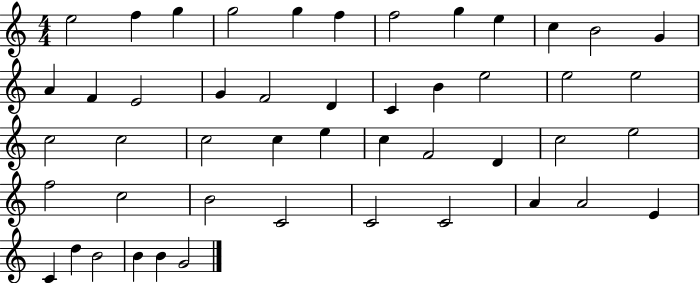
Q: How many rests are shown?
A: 0